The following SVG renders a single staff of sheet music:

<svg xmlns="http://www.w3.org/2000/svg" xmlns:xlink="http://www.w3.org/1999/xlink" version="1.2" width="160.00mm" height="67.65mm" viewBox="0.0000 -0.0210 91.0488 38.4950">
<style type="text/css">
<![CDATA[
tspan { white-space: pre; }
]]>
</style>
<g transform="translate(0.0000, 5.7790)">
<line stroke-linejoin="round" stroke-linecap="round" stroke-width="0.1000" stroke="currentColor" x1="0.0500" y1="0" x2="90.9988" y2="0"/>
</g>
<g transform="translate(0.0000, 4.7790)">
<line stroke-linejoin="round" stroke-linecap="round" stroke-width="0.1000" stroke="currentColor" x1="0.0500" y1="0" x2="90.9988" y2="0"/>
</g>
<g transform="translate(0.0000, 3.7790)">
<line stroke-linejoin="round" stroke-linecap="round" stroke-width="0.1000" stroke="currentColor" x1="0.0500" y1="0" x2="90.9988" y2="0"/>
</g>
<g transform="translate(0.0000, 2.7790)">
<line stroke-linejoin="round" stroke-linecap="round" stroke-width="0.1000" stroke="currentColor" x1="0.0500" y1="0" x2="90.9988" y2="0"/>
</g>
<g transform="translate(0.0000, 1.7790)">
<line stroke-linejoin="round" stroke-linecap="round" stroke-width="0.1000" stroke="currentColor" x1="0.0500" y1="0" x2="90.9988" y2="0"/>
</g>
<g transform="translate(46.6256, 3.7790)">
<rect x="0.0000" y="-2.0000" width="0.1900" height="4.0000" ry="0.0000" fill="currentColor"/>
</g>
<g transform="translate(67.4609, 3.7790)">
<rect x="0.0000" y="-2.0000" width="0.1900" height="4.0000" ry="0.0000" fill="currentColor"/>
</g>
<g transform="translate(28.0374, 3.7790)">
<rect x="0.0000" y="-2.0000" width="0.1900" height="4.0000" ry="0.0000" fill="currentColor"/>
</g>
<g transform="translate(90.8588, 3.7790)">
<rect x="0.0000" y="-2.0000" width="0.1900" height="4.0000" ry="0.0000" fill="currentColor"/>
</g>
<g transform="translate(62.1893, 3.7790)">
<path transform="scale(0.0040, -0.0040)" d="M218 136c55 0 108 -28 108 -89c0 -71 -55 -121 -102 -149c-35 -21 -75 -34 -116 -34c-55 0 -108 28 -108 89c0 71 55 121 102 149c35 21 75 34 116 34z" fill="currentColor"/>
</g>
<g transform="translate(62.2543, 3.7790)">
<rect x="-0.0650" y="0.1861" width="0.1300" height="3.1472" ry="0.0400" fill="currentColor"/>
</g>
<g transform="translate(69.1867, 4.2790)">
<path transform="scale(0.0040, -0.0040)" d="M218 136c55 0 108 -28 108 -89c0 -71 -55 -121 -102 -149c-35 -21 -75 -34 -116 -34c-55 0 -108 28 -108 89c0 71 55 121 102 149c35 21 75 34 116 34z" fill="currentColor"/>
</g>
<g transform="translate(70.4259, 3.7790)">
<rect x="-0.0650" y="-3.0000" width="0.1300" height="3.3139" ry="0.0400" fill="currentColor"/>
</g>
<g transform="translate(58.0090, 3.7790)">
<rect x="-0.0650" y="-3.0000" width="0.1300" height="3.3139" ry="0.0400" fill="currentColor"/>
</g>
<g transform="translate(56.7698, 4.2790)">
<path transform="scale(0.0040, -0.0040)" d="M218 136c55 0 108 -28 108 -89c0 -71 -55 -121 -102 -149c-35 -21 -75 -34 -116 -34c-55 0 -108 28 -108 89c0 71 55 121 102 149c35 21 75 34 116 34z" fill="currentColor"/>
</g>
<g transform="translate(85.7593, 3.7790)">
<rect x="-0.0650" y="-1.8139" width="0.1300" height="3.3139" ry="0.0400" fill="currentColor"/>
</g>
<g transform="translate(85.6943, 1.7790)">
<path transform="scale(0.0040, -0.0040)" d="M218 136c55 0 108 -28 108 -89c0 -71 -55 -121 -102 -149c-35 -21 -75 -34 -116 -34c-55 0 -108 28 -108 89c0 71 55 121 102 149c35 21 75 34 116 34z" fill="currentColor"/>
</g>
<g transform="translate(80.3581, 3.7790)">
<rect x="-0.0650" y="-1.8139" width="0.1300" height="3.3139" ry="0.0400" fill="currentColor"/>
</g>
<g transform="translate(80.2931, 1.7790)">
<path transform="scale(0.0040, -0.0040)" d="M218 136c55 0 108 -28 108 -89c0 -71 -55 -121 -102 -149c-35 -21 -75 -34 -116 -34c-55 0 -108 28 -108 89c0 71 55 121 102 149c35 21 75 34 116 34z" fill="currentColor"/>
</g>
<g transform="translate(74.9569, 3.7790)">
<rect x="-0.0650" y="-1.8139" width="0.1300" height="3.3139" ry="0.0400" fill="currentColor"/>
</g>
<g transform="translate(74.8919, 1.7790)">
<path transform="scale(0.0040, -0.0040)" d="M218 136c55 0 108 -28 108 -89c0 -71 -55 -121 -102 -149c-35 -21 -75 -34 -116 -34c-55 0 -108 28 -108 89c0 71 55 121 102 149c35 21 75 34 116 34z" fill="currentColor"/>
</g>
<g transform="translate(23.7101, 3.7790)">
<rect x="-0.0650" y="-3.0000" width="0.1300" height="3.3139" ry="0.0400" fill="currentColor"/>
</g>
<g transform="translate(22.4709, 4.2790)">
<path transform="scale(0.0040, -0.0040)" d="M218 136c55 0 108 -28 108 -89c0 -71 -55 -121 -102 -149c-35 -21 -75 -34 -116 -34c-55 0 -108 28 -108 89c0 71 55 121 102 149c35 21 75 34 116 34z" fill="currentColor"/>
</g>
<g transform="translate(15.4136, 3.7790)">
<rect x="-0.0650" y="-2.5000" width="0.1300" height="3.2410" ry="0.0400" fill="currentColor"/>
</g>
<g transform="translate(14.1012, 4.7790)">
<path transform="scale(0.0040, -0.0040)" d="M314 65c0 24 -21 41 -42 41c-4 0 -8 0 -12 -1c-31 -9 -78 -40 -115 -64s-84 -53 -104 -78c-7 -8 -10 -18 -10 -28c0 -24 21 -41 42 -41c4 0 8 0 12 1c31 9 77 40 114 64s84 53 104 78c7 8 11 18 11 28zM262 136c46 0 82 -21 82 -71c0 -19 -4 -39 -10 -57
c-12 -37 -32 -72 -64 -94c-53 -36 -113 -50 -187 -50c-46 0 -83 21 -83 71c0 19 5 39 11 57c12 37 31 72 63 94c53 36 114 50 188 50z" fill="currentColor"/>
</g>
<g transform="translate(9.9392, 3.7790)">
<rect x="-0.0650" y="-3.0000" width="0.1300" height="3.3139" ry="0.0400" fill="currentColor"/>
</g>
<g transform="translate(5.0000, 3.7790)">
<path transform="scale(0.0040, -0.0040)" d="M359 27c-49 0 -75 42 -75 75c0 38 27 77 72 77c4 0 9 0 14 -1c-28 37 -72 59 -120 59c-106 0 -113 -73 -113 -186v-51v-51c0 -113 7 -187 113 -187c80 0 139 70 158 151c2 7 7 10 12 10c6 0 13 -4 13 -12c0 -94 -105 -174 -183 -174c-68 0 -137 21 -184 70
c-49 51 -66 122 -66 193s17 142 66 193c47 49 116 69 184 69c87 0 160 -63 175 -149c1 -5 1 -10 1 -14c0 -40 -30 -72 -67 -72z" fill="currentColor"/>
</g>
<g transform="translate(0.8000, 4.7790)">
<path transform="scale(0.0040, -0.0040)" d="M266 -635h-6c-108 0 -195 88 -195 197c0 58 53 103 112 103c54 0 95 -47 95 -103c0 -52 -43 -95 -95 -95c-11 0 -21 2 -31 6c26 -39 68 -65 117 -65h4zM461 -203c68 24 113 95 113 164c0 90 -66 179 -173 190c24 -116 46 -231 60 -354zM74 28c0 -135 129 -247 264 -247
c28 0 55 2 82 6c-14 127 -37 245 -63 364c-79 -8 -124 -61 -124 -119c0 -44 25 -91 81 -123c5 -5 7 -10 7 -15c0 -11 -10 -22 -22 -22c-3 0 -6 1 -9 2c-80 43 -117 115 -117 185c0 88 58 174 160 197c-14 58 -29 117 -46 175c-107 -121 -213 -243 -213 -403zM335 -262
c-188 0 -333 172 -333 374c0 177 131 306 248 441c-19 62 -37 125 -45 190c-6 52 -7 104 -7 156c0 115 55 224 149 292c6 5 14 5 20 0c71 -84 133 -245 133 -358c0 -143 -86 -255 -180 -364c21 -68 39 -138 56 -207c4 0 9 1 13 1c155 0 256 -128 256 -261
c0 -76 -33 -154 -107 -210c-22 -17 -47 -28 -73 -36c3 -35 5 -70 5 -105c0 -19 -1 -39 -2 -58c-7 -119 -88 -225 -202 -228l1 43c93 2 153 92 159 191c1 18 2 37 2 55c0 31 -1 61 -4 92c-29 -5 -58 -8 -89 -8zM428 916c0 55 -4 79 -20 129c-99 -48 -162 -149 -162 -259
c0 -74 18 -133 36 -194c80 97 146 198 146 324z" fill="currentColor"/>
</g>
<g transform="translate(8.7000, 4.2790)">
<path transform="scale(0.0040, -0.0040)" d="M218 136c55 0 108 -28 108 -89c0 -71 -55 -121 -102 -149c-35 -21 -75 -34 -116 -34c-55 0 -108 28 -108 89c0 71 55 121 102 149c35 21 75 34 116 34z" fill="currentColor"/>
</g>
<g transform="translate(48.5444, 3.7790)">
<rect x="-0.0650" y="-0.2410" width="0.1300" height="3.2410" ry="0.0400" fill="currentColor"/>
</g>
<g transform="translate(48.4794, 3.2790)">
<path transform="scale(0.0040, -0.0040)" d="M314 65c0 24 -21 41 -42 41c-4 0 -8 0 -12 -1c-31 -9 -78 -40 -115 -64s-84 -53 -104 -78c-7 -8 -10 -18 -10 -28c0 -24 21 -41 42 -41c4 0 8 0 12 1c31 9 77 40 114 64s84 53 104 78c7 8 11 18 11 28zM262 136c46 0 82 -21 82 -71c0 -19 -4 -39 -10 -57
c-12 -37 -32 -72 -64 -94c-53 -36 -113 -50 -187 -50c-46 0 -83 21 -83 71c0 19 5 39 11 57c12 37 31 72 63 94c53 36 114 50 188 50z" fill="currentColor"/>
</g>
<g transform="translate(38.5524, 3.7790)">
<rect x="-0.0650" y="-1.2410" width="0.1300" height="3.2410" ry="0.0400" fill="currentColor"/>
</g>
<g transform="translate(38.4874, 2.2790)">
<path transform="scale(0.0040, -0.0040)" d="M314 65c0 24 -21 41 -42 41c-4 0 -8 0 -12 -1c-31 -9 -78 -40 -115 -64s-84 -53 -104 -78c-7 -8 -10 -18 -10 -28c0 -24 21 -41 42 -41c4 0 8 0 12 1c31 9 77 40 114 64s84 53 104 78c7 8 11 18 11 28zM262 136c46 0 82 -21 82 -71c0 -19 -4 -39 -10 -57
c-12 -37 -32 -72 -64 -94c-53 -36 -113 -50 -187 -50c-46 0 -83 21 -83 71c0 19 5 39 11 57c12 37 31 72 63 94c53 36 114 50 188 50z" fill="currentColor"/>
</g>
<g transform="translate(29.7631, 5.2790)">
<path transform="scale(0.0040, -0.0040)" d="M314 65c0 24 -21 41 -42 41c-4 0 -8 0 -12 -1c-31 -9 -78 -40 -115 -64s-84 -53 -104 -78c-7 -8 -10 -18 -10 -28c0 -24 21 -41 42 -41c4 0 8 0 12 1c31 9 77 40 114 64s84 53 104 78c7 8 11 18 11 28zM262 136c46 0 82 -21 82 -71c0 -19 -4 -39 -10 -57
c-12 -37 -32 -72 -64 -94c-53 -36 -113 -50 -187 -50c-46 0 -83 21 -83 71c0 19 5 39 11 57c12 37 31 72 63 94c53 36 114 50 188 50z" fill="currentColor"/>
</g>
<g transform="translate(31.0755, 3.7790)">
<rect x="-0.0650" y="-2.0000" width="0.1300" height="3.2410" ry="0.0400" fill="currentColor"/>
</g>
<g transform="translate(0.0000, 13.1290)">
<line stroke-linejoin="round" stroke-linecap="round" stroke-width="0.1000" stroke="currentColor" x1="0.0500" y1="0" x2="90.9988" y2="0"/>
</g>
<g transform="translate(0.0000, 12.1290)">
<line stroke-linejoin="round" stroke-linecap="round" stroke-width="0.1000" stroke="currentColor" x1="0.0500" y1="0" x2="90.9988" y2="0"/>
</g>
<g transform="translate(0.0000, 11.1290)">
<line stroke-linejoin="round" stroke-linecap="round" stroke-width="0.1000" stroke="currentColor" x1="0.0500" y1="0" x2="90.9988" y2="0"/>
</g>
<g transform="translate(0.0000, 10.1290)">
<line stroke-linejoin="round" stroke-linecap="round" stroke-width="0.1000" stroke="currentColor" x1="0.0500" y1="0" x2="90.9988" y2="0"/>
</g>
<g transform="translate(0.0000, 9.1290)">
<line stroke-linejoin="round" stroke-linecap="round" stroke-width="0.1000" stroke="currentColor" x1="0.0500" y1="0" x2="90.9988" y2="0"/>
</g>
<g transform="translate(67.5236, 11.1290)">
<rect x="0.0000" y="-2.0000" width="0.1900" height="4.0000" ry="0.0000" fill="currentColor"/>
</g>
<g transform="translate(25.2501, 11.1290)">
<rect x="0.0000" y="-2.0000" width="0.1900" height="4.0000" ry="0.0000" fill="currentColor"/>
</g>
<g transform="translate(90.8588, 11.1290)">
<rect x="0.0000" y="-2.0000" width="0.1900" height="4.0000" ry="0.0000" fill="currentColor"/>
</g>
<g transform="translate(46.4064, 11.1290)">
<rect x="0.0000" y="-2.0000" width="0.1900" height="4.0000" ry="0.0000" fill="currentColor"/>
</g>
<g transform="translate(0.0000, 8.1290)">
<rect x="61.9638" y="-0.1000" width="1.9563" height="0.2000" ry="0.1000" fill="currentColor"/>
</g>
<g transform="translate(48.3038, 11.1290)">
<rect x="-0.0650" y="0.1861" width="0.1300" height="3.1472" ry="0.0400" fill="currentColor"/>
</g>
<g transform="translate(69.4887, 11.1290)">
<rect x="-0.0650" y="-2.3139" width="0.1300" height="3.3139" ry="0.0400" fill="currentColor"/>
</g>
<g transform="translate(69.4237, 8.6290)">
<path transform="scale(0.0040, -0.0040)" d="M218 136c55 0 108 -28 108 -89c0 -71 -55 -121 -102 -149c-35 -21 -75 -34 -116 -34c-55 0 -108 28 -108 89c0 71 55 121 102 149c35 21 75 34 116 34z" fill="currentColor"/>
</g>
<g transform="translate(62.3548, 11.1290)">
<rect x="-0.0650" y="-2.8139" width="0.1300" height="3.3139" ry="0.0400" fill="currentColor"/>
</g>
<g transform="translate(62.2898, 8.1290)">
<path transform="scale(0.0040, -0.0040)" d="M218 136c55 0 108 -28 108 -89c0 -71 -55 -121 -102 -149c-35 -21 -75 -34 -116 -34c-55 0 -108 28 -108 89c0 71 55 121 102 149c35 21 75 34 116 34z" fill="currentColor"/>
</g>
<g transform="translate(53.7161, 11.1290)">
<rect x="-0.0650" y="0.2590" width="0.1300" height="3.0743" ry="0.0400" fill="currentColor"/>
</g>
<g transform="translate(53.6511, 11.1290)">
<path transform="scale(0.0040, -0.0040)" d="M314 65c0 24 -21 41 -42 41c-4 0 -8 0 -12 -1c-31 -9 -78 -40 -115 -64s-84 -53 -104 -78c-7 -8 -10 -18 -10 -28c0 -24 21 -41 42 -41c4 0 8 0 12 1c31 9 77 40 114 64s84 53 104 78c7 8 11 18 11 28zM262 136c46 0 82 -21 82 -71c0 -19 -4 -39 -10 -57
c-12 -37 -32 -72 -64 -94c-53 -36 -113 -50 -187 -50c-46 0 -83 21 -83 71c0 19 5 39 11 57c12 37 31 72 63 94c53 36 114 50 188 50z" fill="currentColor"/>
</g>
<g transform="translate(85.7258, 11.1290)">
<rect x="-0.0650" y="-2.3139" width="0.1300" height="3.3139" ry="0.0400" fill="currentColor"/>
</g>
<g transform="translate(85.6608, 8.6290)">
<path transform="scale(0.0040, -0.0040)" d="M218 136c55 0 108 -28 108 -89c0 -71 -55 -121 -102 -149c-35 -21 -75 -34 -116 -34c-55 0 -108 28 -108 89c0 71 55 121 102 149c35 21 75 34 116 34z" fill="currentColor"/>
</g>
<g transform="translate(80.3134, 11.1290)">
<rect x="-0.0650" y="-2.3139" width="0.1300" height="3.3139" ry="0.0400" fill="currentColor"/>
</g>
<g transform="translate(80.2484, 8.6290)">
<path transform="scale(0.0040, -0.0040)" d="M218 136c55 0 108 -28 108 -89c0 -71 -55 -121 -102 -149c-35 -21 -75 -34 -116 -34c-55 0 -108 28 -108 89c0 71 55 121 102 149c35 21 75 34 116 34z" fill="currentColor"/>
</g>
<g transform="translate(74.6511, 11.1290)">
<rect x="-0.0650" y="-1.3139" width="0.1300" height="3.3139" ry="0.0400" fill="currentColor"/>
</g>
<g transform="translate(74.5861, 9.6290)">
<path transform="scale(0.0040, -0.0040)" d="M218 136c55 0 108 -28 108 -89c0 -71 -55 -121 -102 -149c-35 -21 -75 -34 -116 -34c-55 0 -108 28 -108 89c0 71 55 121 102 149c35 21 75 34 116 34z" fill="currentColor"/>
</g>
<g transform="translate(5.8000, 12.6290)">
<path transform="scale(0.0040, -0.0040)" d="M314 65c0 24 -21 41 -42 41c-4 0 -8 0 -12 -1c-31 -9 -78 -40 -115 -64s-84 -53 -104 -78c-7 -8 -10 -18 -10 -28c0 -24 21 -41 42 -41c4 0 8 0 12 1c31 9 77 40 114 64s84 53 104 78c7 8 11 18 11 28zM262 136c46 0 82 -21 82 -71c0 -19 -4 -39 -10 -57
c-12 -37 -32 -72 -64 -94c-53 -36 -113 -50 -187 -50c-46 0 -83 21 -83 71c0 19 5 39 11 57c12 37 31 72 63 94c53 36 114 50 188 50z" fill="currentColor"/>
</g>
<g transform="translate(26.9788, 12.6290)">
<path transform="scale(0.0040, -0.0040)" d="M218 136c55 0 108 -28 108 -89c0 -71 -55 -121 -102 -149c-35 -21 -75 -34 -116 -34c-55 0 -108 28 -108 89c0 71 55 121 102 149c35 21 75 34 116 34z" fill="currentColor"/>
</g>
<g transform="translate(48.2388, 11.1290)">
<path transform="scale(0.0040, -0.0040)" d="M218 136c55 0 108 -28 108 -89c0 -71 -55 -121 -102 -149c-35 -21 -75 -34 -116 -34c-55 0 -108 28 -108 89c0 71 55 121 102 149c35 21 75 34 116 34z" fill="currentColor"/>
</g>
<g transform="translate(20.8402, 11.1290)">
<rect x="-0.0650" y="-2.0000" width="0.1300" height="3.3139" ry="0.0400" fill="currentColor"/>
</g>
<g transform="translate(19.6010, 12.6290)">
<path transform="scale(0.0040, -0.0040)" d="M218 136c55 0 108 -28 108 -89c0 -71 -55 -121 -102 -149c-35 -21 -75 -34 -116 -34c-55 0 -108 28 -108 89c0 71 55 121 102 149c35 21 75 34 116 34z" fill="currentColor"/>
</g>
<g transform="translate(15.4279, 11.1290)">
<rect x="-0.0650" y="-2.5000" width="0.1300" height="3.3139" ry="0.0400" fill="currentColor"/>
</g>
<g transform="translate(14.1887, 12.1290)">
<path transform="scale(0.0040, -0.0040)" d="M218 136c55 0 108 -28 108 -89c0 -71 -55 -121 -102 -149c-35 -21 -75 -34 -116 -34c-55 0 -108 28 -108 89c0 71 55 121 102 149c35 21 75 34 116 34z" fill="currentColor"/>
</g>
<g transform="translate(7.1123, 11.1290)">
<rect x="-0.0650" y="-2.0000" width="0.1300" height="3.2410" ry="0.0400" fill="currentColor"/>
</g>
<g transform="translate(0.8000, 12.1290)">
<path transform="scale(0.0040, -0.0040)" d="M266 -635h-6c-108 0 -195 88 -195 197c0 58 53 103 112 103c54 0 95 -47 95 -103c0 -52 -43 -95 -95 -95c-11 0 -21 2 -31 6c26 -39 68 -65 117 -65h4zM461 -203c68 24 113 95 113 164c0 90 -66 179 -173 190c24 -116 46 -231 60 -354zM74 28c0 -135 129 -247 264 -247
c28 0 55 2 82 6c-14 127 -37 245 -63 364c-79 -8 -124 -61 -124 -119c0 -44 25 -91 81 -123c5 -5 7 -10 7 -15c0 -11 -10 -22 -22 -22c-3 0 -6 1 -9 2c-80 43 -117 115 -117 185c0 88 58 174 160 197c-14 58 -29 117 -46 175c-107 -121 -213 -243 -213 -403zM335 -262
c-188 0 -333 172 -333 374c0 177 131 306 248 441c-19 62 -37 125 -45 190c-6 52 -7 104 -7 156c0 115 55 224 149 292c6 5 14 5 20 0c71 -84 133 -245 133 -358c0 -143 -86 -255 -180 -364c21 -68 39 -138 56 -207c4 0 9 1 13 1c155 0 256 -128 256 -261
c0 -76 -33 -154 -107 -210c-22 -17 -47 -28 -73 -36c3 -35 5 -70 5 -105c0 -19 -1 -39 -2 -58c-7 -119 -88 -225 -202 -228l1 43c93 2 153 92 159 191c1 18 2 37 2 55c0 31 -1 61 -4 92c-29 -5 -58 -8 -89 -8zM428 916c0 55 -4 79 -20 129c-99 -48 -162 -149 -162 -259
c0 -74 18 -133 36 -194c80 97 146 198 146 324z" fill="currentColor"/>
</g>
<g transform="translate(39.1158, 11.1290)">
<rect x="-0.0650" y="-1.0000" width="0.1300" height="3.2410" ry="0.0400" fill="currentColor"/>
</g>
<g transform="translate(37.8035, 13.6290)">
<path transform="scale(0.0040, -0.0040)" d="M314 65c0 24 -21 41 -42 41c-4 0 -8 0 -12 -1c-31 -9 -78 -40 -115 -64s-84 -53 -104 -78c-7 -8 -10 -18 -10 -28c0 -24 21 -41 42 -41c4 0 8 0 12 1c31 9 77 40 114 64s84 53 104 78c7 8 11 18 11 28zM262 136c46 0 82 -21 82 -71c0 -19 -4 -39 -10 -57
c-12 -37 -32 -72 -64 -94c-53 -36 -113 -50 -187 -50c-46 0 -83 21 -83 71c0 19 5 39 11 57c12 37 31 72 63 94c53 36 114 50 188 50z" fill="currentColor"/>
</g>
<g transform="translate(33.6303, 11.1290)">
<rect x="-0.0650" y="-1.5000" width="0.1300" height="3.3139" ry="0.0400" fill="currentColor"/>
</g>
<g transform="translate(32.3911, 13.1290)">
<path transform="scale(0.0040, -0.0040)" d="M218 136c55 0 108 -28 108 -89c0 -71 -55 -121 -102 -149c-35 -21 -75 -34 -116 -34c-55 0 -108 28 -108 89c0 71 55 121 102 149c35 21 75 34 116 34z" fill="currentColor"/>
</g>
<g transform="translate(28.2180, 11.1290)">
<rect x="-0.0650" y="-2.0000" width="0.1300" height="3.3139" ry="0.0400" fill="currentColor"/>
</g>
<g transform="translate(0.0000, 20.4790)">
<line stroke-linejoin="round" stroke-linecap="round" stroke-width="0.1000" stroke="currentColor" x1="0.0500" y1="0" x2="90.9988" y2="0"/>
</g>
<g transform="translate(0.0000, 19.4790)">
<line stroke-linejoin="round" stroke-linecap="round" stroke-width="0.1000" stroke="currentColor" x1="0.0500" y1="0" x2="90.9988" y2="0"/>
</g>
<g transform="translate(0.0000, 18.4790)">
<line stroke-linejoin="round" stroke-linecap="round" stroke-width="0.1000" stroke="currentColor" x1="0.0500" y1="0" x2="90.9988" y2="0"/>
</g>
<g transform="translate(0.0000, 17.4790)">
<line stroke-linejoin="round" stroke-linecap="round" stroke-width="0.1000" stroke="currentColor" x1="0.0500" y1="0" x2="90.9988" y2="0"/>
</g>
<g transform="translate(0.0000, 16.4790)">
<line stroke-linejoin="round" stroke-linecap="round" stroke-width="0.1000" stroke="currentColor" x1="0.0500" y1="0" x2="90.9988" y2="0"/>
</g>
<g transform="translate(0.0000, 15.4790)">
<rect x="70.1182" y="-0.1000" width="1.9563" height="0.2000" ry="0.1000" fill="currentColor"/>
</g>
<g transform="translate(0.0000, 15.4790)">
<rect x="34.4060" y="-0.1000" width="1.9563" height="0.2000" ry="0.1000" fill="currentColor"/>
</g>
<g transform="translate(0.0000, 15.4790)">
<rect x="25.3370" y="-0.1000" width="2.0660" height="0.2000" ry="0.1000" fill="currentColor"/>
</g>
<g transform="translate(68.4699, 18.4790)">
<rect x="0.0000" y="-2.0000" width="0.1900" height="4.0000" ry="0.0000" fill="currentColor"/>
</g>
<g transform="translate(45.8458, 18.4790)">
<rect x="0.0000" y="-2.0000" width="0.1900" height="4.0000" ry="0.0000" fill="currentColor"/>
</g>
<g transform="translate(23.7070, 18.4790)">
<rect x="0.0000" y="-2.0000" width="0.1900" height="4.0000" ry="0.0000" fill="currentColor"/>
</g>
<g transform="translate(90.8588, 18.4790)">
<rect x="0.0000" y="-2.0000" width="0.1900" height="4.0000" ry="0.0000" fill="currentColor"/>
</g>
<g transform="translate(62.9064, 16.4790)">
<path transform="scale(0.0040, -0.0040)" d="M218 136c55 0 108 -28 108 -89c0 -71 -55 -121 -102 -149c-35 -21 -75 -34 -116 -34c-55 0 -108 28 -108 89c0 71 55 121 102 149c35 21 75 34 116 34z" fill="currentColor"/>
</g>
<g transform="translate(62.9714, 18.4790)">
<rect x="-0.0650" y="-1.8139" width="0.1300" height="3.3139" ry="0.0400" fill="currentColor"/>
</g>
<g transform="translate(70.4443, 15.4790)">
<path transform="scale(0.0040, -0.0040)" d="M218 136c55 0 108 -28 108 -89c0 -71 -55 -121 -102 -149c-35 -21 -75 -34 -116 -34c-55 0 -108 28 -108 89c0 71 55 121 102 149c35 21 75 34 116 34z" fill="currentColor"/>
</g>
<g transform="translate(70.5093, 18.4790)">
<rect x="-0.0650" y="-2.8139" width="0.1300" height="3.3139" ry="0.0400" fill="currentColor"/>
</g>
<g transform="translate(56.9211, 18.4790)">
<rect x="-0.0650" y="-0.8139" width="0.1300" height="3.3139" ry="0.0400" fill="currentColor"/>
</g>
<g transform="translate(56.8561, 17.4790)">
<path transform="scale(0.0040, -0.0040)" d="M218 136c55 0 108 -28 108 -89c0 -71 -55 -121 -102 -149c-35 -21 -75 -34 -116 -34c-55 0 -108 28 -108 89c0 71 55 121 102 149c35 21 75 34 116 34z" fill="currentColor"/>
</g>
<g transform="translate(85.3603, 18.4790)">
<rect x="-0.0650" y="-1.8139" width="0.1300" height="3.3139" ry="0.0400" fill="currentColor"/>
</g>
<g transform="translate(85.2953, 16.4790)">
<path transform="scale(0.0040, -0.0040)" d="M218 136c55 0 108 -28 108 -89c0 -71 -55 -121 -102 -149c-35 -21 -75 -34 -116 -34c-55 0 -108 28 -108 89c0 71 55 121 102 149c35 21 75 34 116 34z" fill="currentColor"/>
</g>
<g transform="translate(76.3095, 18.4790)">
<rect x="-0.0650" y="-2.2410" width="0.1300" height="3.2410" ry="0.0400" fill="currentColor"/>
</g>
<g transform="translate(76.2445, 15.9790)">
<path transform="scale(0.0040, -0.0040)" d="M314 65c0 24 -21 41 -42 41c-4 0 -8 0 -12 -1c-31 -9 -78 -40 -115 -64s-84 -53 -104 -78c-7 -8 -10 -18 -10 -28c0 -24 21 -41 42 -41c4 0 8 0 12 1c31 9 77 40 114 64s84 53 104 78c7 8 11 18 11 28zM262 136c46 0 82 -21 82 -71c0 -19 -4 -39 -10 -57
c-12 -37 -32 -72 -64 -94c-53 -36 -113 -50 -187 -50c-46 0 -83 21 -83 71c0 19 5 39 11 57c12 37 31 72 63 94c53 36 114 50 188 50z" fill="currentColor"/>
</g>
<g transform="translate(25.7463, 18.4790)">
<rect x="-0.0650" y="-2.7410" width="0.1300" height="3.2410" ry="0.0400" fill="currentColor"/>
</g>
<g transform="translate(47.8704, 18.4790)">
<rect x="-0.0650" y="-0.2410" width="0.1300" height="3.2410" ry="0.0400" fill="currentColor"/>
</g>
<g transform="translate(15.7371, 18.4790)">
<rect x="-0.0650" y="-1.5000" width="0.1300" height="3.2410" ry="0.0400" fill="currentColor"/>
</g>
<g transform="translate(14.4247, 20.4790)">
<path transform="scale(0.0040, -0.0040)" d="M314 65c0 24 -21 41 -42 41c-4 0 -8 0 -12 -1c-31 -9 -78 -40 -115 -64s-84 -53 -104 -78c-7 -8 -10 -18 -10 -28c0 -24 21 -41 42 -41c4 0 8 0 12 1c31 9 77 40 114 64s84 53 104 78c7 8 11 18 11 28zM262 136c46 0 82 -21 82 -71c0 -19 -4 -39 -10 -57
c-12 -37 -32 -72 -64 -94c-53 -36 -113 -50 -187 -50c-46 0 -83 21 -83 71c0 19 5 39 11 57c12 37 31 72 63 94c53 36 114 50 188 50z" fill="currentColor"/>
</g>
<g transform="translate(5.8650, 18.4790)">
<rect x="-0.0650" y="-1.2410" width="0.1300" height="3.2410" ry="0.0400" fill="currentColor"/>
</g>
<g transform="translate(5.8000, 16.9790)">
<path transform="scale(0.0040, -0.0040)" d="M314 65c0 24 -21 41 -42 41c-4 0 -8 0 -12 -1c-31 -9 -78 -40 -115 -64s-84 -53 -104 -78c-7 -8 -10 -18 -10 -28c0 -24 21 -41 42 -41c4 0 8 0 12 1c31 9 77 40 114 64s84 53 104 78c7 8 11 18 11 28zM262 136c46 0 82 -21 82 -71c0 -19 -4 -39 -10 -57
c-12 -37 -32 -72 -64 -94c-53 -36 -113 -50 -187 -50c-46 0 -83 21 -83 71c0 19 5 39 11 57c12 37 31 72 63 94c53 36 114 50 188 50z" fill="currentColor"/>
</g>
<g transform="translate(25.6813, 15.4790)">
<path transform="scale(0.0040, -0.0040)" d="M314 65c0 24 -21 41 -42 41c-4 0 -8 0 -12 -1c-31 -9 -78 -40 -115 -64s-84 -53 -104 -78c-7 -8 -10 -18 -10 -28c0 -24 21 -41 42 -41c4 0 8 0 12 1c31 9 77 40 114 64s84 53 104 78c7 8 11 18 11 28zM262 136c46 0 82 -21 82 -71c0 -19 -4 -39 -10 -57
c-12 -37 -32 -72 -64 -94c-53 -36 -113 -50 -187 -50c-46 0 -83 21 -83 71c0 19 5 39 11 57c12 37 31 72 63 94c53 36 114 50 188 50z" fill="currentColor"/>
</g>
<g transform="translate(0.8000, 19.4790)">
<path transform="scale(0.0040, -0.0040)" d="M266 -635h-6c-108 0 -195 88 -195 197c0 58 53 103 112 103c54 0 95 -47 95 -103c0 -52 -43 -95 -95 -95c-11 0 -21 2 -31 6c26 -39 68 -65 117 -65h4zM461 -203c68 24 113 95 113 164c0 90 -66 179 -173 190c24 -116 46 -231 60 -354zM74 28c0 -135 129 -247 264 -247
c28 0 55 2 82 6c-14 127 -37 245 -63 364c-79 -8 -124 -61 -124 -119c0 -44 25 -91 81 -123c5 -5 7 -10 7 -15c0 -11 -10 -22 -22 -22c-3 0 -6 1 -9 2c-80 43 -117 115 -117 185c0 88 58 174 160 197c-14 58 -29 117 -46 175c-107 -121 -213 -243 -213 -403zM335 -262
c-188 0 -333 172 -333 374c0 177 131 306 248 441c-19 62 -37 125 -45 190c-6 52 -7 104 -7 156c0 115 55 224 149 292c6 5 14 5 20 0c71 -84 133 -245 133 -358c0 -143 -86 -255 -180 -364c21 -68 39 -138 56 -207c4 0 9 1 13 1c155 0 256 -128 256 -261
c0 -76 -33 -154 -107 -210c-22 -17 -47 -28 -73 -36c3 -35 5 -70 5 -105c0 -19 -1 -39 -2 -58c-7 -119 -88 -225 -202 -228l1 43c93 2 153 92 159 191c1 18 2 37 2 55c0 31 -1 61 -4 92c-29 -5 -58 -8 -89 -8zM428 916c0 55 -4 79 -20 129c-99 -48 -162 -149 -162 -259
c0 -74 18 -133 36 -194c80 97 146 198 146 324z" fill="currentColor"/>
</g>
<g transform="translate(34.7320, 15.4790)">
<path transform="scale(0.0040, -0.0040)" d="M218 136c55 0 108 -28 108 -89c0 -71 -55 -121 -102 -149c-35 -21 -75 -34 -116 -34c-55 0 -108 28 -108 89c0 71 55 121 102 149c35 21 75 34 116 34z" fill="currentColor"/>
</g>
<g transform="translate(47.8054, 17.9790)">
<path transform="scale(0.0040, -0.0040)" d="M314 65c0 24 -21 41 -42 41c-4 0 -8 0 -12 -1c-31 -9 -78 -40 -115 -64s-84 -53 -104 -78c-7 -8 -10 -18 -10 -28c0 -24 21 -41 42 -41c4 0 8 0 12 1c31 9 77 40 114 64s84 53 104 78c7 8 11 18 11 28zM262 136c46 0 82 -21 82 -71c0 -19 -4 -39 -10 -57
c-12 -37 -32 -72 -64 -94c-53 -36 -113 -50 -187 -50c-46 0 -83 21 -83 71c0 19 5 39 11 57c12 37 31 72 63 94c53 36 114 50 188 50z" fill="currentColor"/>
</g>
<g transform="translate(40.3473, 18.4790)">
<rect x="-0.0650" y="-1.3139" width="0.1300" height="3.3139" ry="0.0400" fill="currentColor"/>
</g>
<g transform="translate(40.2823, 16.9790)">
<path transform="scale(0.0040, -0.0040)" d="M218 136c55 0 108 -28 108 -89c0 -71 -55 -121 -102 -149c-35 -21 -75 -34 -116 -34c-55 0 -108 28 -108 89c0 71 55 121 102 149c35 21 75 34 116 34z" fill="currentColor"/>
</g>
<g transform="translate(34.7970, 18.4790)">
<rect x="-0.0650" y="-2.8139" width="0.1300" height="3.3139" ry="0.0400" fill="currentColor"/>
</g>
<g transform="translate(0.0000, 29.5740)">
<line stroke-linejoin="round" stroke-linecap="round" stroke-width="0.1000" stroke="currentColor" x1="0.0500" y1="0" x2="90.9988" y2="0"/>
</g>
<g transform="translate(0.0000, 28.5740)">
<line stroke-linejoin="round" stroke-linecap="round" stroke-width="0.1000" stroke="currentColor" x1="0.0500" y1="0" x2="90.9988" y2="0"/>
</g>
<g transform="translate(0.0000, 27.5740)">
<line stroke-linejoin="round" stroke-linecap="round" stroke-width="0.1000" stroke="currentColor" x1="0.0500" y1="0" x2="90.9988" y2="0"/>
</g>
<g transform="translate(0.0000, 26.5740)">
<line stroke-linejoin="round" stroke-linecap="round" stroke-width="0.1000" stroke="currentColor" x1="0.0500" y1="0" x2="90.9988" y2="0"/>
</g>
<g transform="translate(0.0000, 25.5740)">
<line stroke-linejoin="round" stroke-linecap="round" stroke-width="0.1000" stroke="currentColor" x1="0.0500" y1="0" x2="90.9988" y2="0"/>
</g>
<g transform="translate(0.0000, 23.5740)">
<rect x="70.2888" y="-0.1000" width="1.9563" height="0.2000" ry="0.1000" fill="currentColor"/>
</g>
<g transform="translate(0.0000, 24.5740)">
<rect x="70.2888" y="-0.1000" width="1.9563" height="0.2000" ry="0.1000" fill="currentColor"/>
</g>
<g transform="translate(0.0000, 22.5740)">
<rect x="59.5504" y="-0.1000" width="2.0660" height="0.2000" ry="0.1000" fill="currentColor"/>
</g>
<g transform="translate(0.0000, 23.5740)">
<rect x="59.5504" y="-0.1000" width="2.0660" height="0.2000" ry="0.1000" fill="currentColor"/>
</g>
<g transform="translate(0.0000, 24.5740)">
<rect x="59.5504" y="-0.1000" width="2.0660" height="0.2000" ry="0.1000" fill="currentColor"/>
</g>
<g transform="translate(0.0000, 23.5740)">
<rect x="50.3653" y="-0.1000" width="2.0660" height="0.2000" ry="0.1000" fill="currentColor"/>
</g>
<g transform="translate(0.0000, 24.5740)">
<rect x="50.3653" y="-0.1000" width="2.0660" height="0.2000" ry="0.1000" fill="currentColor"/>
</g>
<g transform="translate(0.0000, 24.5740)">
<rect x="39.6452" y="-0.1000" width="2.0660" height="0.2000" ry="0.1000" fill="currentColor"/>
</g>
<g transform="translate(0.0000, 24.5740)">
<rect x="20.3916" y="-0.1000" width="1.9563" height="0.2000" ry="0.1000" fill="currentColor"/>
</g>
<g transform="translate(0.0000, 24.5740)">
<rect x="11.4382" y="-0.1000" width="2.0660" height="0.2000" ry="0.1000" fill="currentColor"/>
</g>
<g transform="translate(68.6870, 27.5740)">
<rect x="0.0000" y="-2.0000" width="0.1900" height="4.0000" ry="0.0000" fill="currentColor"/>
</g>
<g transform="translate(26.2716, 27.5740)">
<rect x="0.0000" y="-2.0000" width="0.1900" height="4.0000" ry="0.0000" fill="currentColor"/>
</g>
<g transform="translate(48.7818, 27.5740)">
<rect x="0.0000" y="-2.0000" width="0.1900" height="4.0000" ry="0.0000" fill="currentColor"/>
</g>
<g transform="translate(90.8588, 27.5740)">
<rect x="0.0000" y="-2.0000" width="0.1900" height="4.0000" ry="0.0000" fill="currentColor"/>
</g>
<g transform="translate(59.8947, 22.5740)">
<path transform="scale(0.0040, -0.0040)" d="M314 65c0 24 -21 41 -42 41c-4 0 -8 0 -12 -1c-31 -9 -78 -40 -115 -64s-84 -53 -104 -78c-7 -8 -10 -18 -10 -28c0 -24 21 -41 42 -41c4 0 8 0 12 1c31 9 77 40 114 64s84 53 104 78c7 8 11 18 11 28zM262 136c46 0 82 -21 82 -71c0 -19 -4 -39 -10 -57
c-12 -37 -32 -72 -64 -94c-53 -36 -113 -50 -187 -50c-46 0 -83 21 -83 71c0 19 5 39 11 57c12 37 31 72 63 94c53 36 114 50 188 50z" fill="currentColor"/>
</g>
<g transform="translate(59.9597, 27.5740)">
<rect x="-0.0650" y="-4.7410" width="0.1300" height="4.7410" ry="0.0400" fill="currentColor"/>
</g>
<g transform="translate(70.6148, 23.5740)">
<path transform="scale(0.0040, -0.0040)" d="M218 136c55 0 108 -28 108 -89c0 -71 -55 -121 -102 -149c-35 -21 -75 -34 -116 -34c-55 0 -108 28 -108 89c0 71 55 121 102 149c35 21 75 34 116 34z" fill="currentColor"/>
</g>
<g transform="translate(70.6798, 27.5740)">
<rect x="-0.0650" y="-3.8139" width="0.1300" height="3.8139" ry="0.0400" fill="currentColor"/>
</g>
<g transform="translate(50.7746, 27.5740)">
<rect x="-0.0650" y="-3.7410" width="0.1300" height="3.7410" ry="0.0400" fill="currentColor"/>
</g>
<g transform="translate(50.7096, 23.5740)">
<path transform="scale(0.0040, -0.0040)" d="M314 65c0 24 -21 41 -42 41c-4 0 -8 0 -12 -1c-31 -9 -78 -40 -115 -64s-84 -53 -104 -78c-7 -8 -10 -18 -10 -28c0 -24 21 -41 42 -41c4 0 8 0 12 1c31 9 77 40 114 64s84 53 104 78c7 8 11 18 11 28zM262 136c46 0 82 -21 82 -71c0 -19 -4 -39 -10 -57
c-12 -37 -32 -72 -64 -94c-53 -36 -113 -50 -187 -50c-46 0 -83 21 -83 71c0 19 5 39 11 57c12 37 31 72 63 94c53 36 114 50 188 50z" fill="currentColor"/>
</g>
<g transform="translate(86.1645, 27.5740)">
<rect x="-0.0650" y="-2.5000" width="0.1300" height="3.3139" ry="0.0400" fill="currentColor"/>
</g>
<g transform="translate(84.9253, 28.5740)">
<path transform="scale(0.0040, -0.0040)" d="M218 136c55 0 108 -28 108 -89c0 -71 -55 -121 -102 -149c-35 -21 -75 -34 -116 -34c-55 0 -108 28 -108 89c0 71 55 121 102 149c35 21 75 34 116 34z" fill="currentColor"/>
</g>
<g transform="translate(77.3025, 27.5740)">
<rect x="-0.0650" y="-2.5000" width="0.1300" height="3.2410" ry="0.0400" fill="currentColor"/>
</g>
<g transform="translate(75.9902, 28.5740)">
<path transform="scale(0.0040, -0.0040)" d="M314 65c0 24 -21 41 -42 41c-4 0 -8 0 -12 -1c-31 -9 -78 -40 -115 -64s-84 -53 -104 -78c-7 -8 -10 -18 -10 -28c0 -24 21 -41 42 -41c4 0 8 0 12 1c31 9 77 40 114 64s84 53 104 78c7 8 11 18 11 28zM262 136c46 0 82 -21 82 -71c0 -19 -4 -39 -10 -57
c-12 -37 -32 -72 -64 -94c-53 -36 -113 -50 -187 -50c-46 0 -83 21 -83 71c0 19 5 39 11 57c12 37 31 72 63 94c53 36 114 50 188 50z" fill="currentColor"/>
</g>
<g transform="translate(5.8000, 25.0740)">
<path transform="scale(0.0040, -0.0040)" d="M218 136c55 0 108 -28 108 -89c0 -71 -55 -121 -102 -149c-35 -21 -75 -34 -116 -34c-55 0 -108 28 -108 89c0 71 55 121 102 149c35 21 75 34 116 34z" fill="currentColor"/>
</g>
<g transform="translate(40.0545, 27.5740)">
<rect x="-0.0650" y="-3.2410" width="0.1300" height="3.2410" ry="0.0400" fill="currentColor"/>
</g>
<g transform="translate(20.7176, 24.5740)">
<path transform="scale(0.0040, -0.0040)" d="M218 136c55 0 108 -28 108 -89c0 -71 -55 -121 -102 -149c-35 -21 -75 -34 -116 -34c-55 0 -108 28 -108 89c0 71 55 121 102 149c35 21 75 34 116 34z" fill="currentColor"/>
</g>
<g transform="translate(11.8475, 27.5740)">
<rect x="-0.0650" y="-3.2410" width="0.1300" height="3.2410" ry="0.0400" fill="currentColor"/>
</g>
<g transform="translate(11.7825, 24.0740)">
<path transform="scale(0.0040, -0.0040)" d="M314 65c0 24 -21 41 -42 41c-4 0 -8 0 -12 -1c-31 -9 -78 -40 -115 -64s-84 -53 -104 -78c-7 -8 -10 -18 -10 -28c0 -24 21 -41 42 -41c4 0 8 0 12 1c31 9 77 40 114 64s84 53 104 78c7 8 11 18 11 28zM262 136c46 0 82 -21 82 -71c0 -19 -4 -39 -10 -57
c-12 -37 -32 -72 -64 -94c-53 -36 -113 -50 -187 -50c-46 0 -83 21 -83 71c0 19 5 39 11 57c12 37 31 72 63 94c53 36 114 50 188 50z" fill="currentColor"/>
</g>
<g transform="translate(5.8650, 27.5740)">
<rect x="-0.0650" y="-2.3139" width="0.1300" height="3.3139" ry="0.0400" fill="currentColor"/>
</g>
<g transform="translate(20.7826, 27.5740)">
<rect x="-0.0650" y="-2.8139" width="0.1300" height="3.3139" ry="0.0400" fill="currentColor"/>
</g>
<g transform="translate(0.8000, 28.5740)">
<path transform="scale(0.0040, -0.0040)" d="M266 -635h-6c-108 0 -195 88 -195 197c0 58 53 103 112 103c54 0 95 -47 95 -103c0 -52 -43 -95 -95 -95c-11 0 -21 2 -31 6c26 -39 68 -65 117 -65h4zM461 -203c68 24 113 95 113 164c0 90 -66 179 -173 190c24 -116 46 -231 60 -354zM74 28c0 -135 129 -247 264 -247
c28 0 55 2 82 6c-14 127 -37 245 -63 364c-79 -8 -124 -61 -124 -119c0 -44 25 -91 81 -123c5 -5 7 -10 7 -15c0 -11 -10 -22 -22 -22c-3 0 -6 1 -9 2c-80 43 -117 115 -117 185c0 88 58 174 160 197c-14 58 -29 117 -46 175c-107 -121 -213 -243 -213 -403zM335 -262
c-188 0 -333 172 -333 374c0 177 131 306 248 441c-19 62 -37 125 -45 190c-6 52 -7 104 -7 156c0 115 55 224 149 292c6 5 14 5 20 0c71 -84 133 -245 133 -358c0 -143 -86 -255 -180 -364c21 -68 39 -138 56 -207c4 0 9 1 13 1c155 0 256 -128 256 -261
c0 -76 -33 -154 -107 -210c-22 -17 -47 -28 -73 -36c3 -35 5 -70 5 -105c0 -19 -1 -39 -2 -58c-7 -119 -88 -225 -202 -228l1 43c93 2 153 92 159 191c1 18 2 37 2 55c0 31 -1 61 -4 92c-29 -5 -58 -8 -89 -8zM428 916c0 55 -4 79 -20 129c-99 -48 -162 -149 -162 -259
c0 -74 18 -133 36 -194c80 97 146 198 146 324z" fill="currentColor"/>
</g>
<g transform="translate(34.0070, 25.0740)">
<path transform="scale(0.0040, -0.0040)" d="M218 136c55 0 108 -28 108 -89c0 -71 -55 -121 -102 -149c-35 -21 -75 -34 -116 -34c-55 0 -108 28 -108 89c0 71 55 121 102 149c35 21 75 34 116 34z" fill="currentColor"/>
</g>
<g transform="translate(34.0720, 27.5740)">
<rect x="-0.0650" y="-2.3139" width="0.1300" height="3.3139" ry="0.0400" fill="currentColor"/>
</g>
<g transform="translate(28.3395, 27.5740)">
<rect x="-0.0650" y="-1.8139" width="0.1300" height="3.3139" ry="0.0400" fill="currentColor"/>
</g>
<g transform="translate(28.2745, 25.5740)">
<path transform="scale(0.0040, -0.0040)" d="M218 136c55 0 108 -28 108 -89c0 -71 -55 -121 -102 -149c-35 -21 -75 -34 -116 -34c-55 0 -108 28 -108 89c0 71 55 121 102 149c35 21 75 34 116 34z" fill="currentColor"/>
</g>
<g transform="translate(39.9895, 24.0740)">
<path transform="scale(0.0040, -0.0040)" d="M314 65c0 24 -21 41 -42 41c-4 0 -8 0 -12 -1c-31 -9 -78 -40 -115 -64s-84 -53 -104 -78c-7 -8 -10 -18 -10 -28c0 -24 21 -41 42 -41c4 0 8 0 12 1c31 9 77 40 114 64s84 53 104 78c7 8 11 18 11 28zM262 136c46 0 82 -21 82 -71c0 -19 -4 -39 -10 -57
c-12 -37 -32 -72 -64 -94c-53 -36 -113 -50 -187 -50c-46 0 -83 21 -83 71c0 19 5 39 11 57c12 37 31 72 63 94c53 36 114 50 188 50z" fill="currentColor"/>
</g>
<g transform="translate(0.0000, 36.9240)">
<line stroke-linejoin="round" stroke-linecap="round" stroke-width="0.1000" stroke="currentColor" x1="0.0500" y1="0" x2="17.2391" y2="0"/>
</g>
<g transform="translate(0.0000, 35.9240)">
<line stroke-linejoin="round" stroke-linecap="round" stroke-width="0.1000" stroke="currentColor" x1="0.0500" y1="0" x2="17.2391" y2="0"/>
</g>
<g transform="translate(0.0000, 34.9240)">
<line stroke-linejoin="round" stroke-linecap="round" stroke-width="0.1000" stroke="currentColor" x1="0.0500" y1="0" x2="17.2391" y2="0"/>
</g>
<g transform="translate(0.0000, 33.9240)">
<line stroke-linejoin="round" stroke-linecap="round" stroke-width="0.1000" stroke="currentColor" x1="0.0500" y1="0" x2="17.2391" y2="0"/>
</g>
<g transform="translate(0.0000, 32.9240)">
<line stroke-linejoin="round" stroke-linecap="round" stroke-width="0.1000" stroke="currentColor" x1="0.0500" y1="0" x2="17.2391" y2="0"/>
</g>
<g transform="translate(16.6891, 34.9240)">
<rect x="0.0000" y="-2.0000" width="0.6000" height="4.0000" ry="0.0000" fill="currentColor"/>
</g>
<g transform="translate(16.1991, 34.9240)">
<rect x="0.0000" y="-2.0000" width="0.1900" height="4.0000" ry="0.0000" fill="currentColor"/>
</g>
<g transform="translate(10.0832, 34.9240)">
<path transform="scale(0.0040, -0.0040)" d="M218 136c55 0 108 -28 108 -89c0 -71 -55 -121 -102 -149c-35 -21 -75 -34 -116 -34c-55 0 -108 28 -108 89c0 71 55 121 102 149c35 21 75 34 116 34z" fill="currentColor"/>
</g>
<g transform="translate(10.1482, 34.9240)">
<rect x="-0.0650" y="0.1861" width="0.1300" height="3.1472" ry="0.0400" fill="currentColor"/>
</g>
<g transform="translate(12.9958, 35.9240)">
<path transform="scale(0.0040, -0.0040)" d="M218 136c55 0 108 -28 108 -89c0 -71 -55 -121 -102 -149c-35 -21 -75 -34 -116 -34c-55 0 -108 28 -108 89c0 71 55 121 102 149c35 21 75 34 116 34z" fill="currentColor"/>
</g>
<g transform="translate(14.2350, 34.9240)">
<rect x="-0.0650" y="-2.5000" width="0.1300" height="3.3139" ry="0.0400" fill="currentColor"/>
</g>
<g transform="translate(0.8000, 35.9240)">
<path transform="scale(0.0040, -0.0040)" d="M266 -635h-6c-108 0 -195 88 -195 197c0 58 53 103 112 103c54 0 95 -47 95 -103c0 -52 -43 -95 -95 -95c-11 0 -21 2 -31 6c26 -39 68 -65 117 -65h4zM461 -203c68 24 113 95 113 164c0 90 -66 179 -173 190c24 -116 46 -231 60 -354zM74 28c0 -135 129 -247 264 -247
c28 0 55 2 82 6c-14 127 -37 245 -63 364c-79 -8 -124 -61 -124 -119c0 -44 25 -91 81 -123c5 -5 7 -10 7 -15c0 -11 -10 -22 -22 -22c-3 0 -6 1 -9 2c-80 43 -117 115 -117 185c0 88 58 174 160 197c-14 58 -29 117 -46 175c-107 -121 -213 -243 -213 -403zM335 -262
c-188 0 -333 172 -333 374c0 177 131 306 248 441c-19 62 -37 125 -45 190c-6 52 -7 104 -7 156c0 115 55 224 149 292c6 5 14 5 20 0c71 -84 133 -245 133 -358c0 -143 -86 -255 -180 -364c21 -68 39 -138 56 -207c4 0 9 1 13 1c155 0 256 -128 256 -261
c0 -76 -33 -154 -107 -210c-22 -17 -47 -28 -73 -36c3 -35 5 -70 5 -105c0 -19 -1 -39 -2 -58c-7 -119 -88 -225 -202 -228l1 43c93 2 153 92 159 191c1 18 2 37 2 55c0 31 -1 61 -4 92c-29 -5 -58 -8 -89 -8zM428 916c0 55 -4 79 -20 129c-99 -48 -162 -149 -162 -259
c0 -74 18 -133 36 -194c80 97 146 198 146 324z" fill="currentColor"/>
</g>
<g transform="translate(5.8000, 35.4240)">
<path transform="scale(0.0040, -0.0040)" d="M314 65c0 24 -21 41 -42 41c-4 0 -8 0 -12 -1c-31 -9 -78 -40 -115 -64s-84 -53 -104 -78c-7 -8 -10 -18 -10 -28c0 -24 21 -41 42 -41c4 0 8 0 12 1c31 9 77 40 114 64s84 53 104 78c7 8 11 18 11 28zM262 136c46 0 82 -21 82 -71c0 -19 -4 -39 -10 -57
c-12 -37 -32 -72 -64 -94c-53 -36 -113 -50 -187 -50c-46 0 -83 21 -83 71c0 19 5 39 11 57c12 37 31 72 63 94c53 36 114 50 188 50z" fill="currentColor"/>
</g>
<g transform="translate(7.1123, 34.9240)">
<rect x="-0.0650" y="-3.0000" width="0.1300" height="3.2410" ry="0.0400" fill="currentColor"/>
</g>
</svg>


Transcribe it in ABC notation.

X:1
T:
M:C
L:1/8
K:C
A2 G4 A2 | F4 e4 | c4 A2 B2 | A2 f2 f2 f2 |
F4 G2 F2 | F2 E2 D4 | B2 B4 a2 | g2 e2 g2 g2 |
e4 E4 | a4 a2 e2 | c4 d2 f2 | a2 g4 f2 |
g2 b4 a2 | f2 g2 b4 | c'4 e'4 | c'2 G4 G2 |
A4 B2 G2 |]